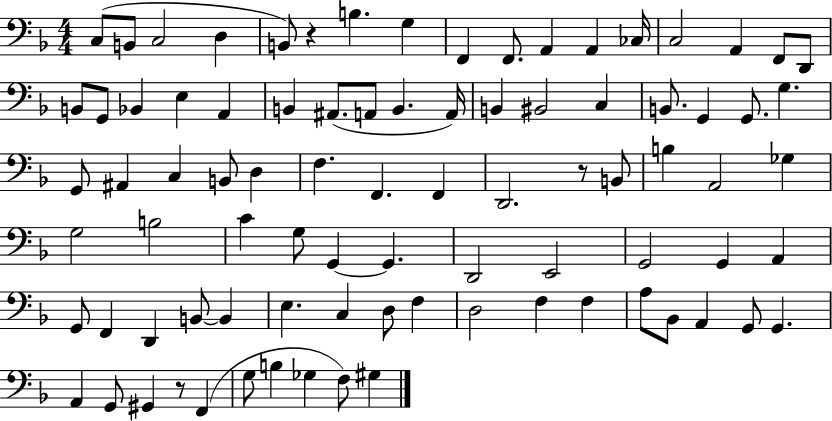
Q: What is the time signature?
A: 4/4